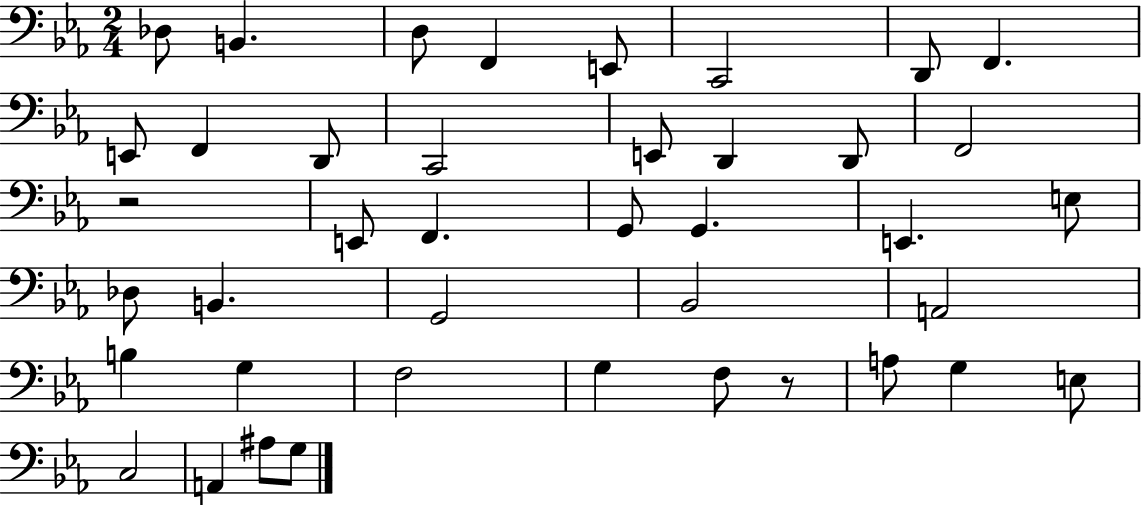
{
  \clef bass
  \numericTimeSignature
  \time 2/4
  \key ees \major
  des8 b,4. | d8 f,4 e,8 | c,2 | d,8 f,4. | \break e,8 f,4 d,8 | c,2 | e,8 d,4 d,8 | f,2 | \break r2 | e,8 f,4. | g,8 g,4. | e,4. e8 | \break des8 b,4. | g,2 | bes,2 | a,2 | \break b4 g4 | f2 | g4 f8 r8 | a8 g4 e8 | \break c2 | a,4 ais8 g8 | \bar "|."
}